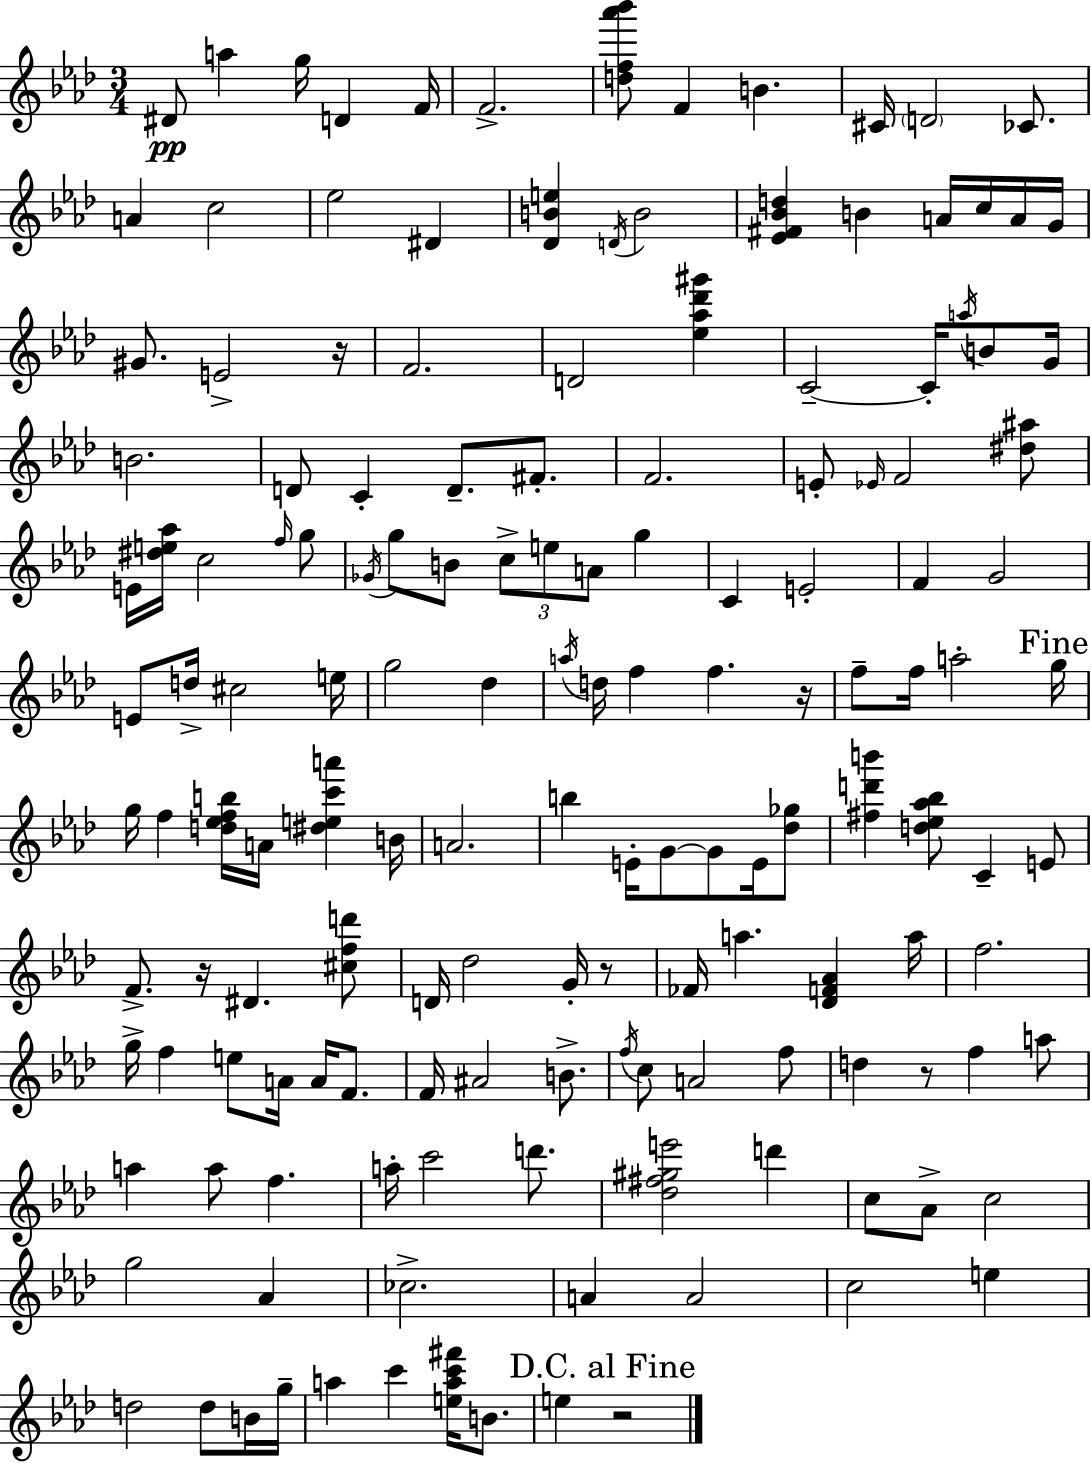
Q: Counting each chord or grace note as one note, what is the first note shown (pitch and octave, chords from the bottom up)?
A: D#4